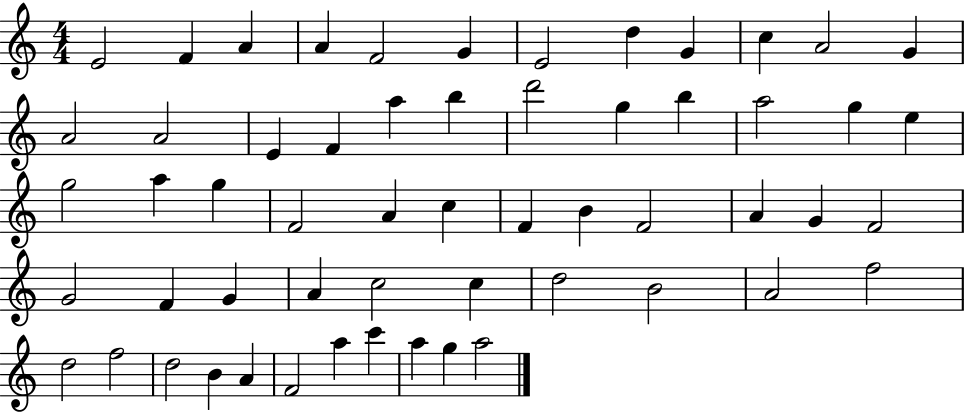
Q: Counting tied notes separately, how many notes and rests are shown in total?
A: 57